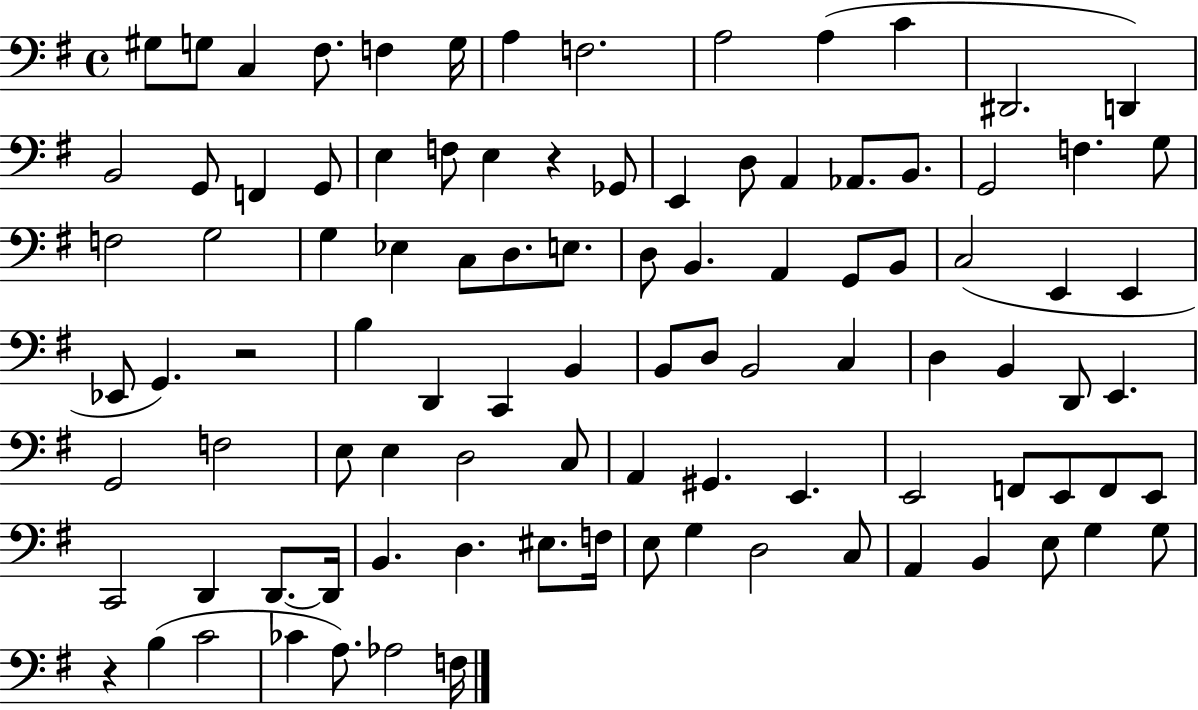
G#3/e G3/e C3/q F#3/e. F3/q G3/s A3/q F3/h. A3/h A3/q C4/q D#2/h. D2/q B2/h G2/e F2/q G2/e E3/q F3/e E3/q R/q Gb2/e E2/q D3/e A2/q Ab2/e. B2/e. G2/h F3/q. G3/e F3/h G3/h G3/q Eb3/q C3/e D3/e. E3/e. D3/e B2/q. A2/q G2/e B2/e C3/h E2/q E2/q Eb2/e G2/q. R/h B3/q D2/q C2/q B2/q B2/e D3/e B2/h C3/q D3/q B2/q D2/e E2/q. G2/h F3/h E3/e E3/q D3/h C3/e A2/q G#2/q. E2/q. E2/h F2/e E2/e F2/e E2/e C2/h D2/q D2/e. D2/s B2/q. D3/q. E#3/e. F3/s E3/e G3/q D3/h C3/e A2/q B2/q E3/e G3/q G3/e R/q B3/q C4/h Cb4/q A3/e. Ab3/h F3/s